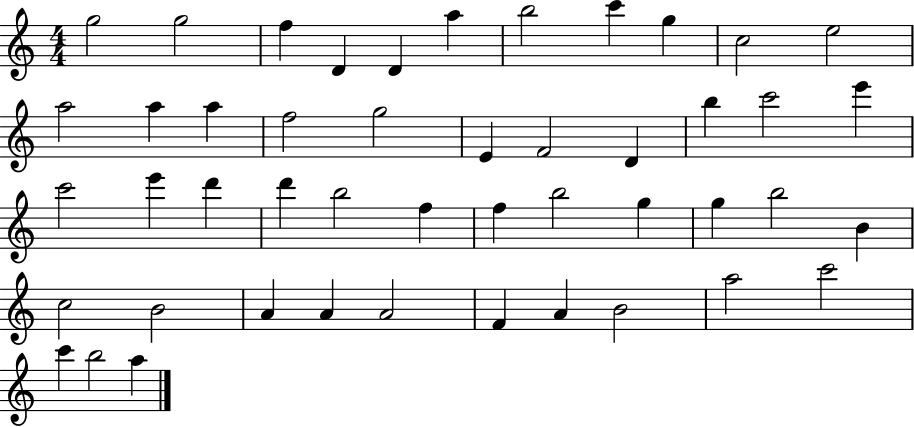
G5/h G5/h F5/q D4/q D4/q A5/q B5/h C6/q G5/q C5/h E5/h A5/h A5/q A5/q F5/h G5/h E4/q F4/h D4/q B5/q C6/h E6/q C6/h E6/q D6/q D6/q B5/h F5/q F5/q B5/h G5/q G5/q B5/h B4/q C5/h B4/h A4/q A4/q A4/h F4/q A4/q B4/h A5/h C6/h C6/q B5/h A5/q